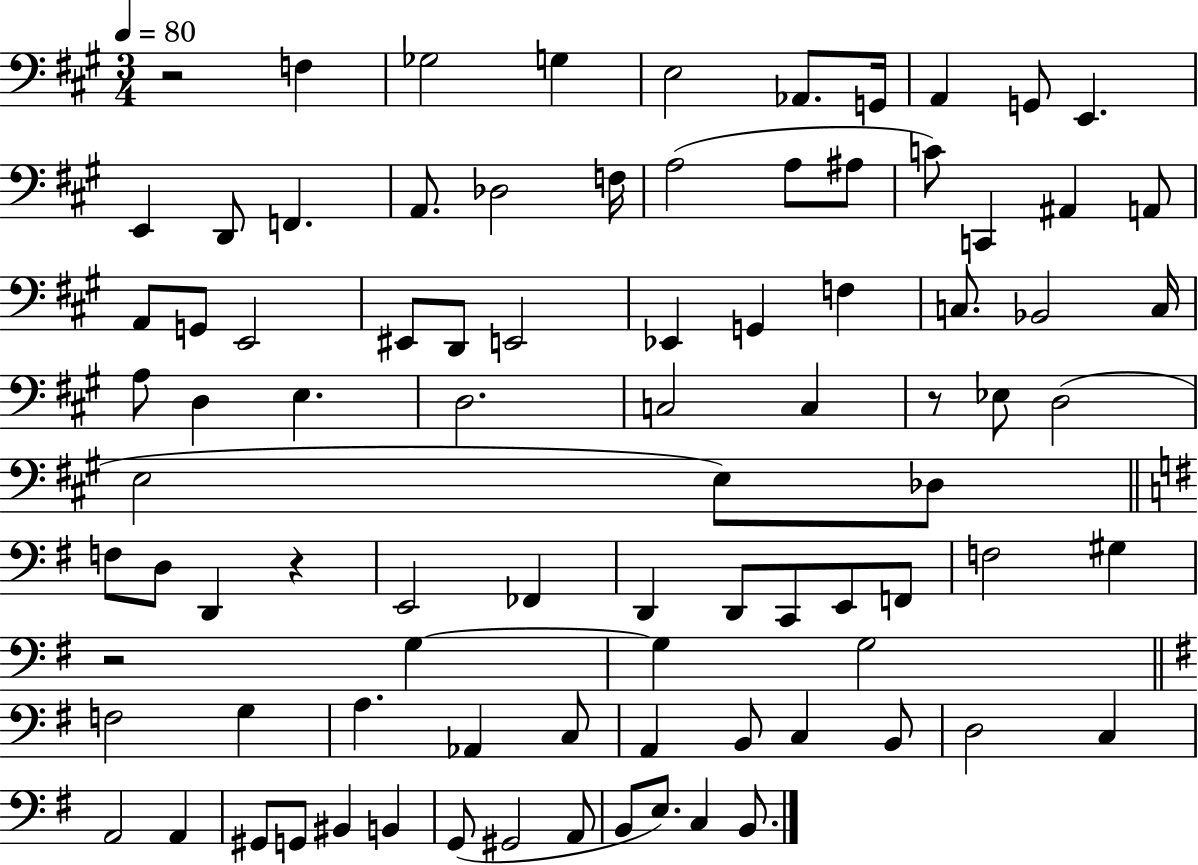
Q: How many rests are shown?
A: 4